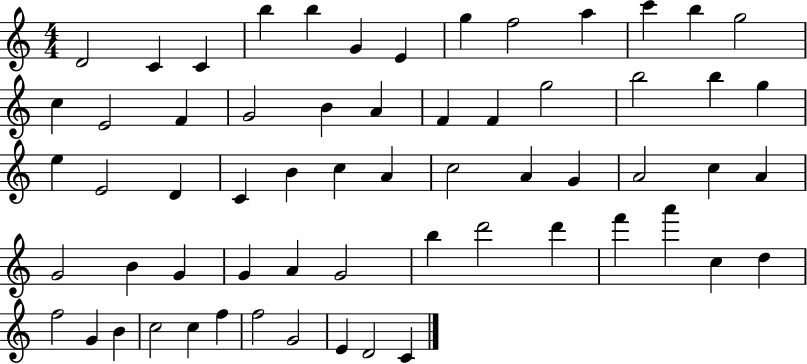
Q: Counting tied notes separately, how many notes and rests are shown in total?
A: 62